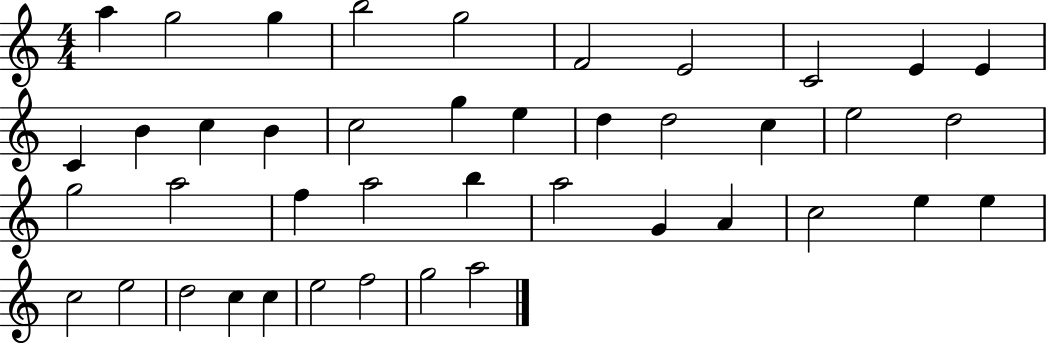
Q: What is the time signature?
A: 4/4